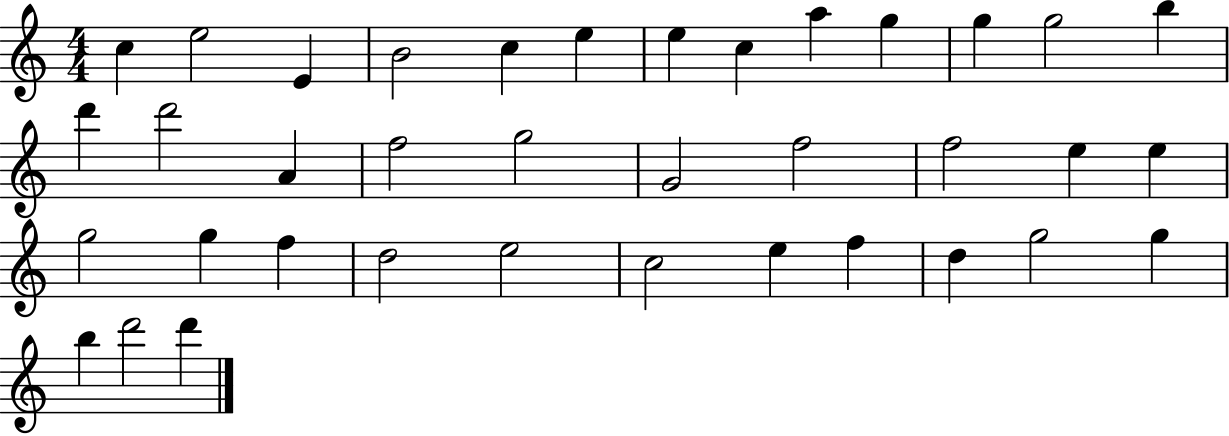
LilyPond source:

{
  \clef treble
  \numericTimeSignature
  \time 4/4
  \key c \major
  c''4 e''2 e'4 | b'2 c''4 e''4 | e''4 c''4 a''4 g''4 | g''4 g''2 b''4 | \break d'''4 d'''2 a'4 | f''2 g''2 | g'2 f''2 | f''2 e''4 e''4 | \break g''2 g''4 f''4 | d''2 e''2 | c''2 e''4 f''4 | d''4 g''2 g''4 | \break b''4 d'''2 d'''4 | \bar "|."
}